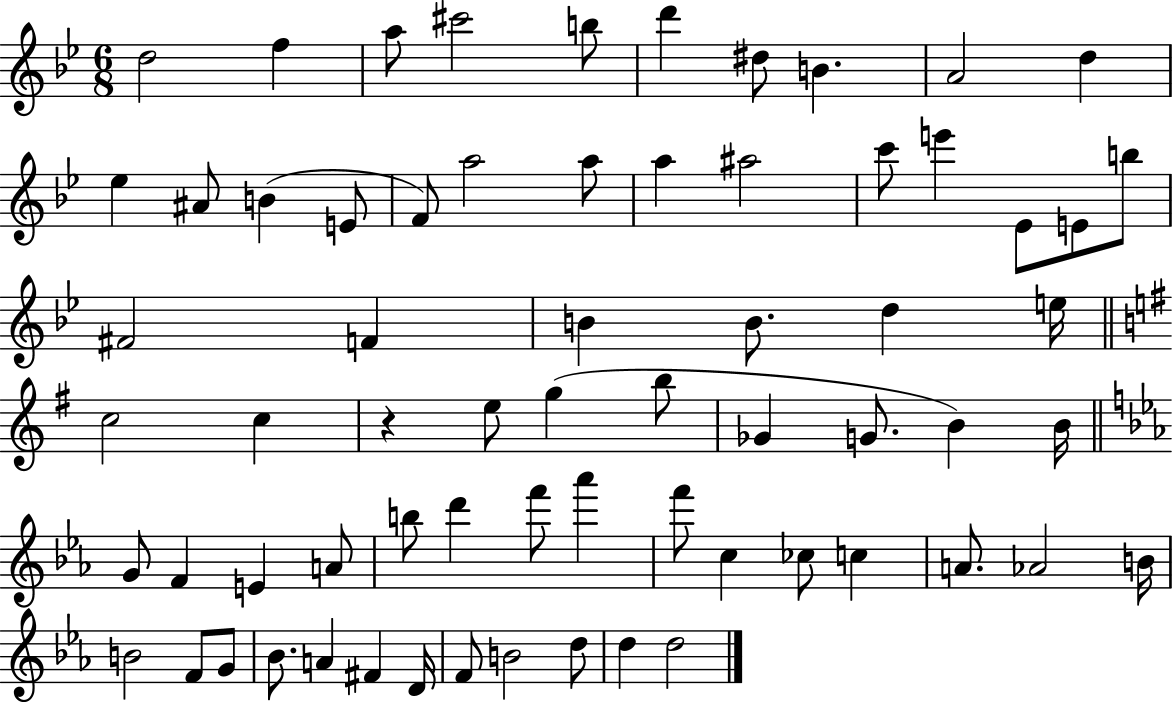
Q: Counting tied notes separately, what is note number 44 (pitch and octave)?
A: B5